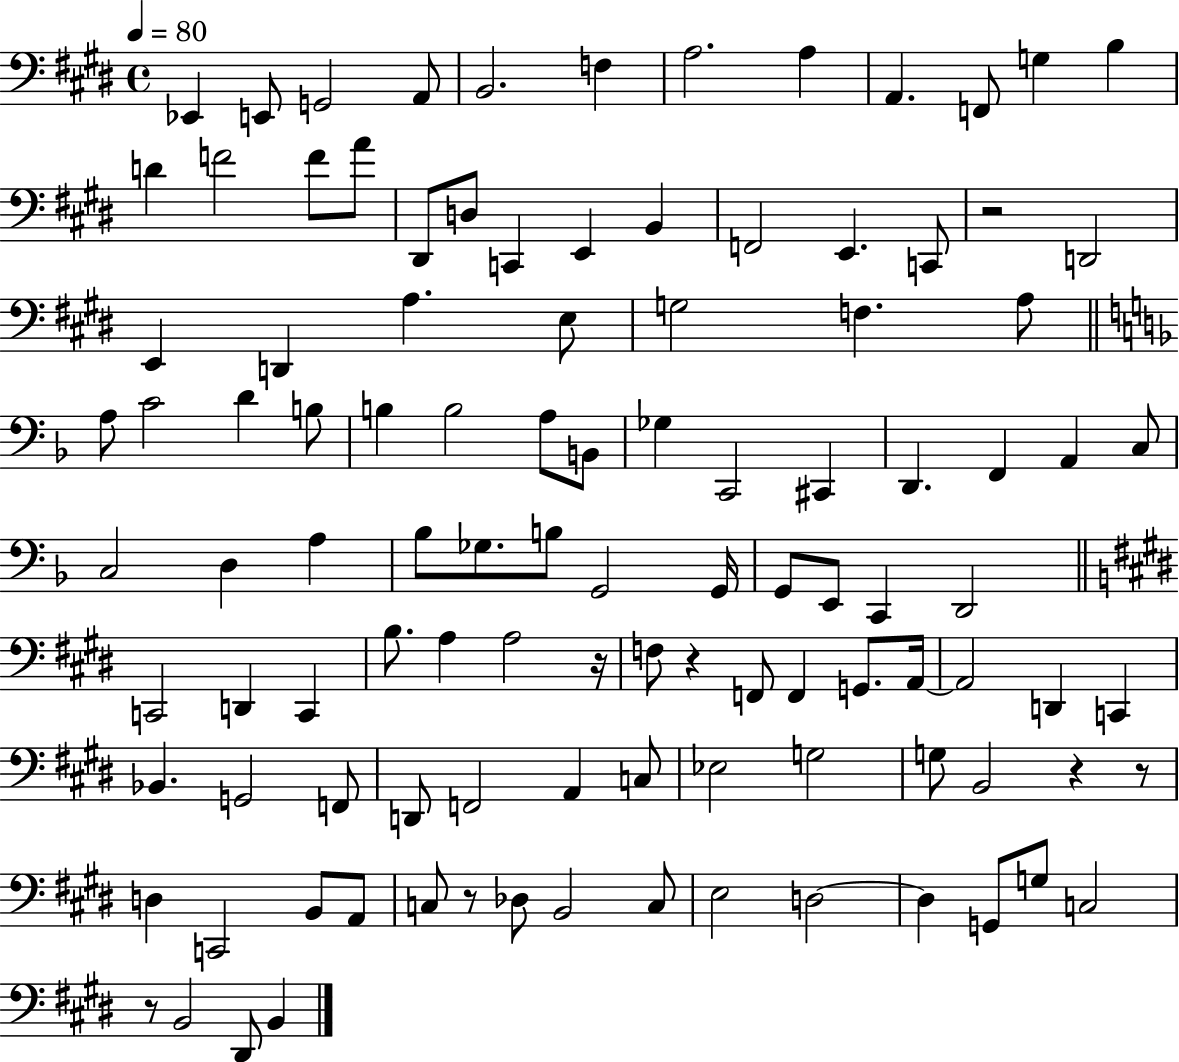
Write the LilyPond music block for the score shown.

{
  \clef bass
  \time 4/4
  \defaultTimeSignature
  \key e \major
  \tempo 4 = 80
  ees,4 e,8 g,2 a,8 | b,2. f4 | a2. a4 | a,4. f,8 g4 b4 | \break d'4 f'2 f'8 a'8 | dis,8 d8 c,4 e,4 b,4 | f,2 e,4. c,8 | r2 d,2 | \break e,4 d,4 a4. e8 | g2 f4. a8 | \bar "||" \break \key f \major a8 c'2 d'4 b8 | b4 b2 a8 b,8 | ges4 c,2 cis,4 | d,4. f,4 a,4 c8 | \break c2 d4 a4 | bes8 ges8. b8 g,2 g,16 | g,8 e,8 c,4 d,2 | \bar "||" \break \key e \major c,2 d,4 c,4 | b8. a4 a2 r16 | f8 r4 f,8 f,4 g,8. a,16~ | a,2 d,4 c,4 | \break bes,4. g,2 f,8 | d,8 f,2 a,4 c8 | ees2 g2 | g8 b,2 r4 r8 | \break d4 c,2 b,8 a,8 | c8 r8 des8 b,2 c8 | e2 d2~ | d4 g,8 g8 c2 | \break r8 b,2 dis,8 b,4 | \bar "|."
}